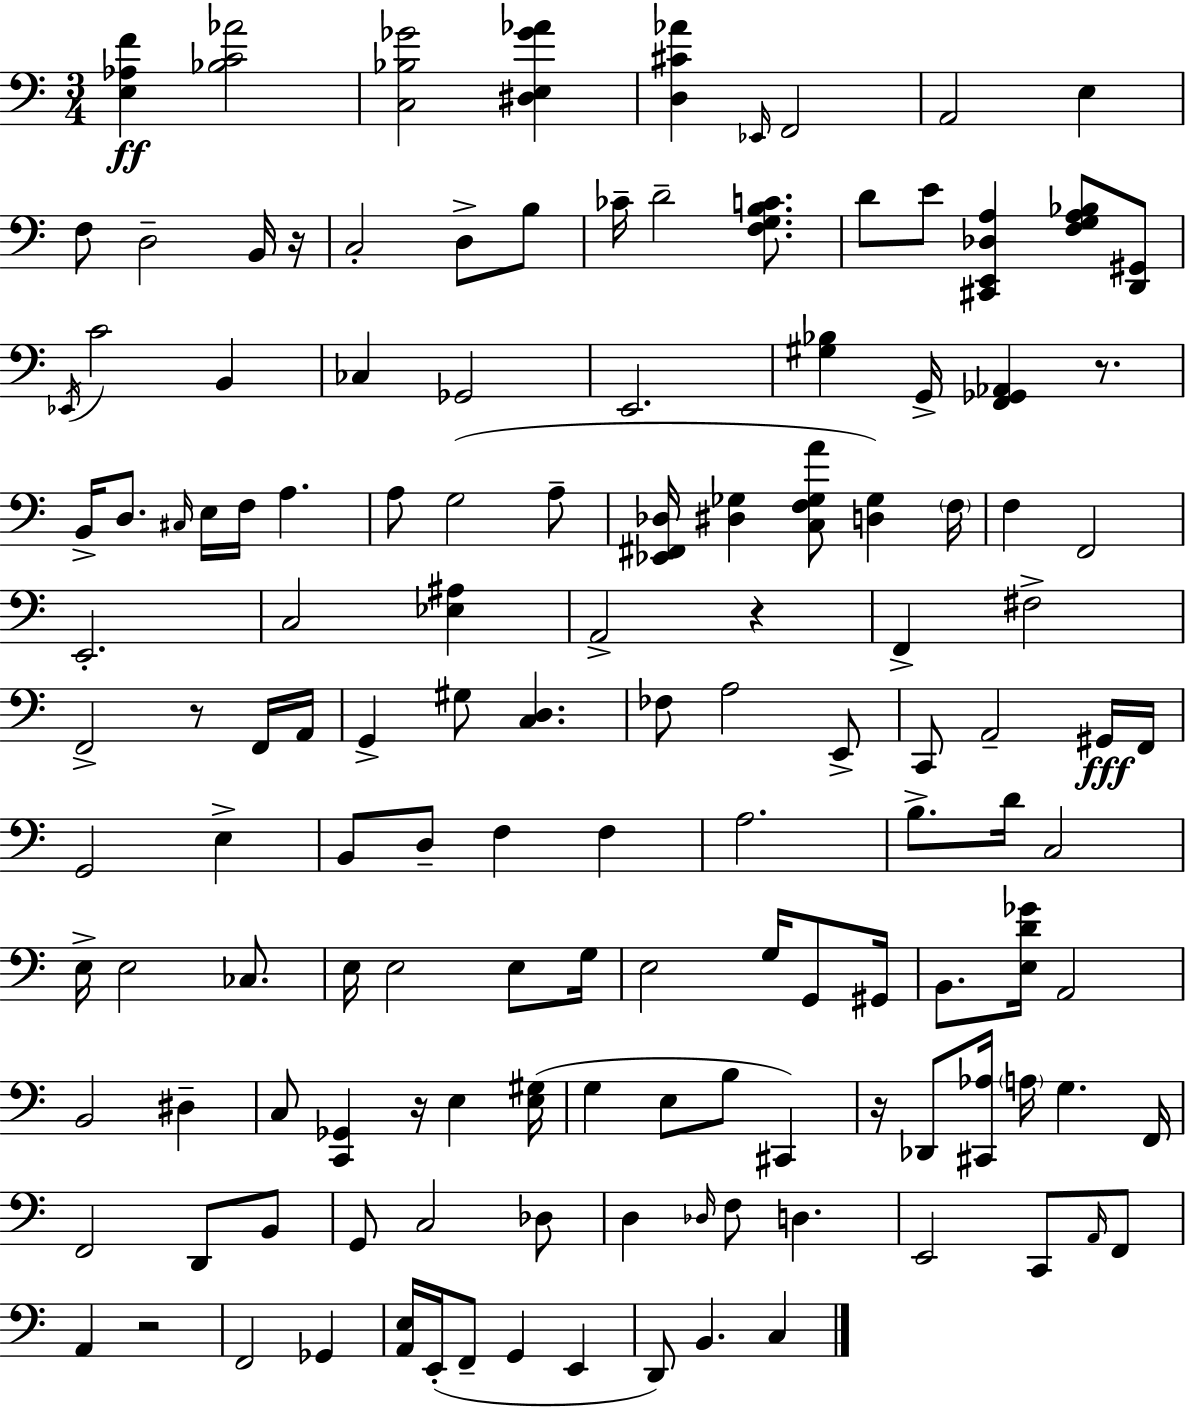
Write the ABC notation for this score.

X:1
T:
M:3/4
L:1/8
K:C clef=bass
!ff![E,_A,F]2 [_B,C_A]4 | [C,_B,_G]4 [^D,E,_G_A]2 | [D,^C_A]2 {_E,,/2} F,,4 | A,,4 E,2 |
F, !tenuto!D,4 B,,/2 z/2 | .C,4 !accent!D, B, | !tenuto!_C/2 !tenuto!D4 [F,G,B,=C]3/2 | D E [^C,,E,,_D,A,]2 [F,G,A,_B,] [=D,,^G,,] |
{/_E,,/2} C4 B,,2 | _C,2 _G,,4 | E,,6 | [^G,_B,]2 !accent!=G,,/2 [F,,_G,,_A,,]2 z3/2 |
!accent!B,,/2 D,3/2 {^C,/2} E,/2 F,/2 A,3 | A, (G,4 !tenuto!A, | [_E,,^F,,_D,]/2 [^D,_G,]2 [C,=F,_G,A] [=D,_G,]2) =F,/2 | F,2 F,,4 |
.E,,6 | C,4 [_E,^A,]2 | !accent!A,,4 z2 | !accent!F,,2 !accent!^F,4 |
!accent!F,,4 z F,,/2 A,,/2 | !accent!G,,2 ^G, [C,D,]3 | _F, A,4 !accent!E,, | C,, !tenuto!A,,4 !fff!^G,,/2 F,,/2 |
G,,4 !accent!E,2 | B,, !tenuto!D, F,2 F,2 | A,6 | !accent!B,3/2 D/2 C,4 |
!accent!E,/2 E,4 _C,3/2 | E,/2 E,4 E, G,/2 | E,4 G,/2 G,, ^G,,/2 | B,,3/2 [E,D_G]/2 A,,4 |
B,,4 !tenuto!^D,2 | C, [C,,_G,,]2 z/2 E,2 ([E,^G,]/2 | G,2 E, B, ^C,,2) | z/2 _D,, [^C,,_A,]/2 =A,/2 G,3 F,,/2 |
F,,4 D,, B,, | G,, C,4 _D, | D,2 {_D,/2} F, =D,3 | E,,4 C,, {A,,/2} F,, |
A,,2 z4 | F,,4 _G,,2 | [A,,E,]/2 (.E,,/2 !tenuto!F,, G,,2 E,,2 | D,,) B,,3 C,2 |]